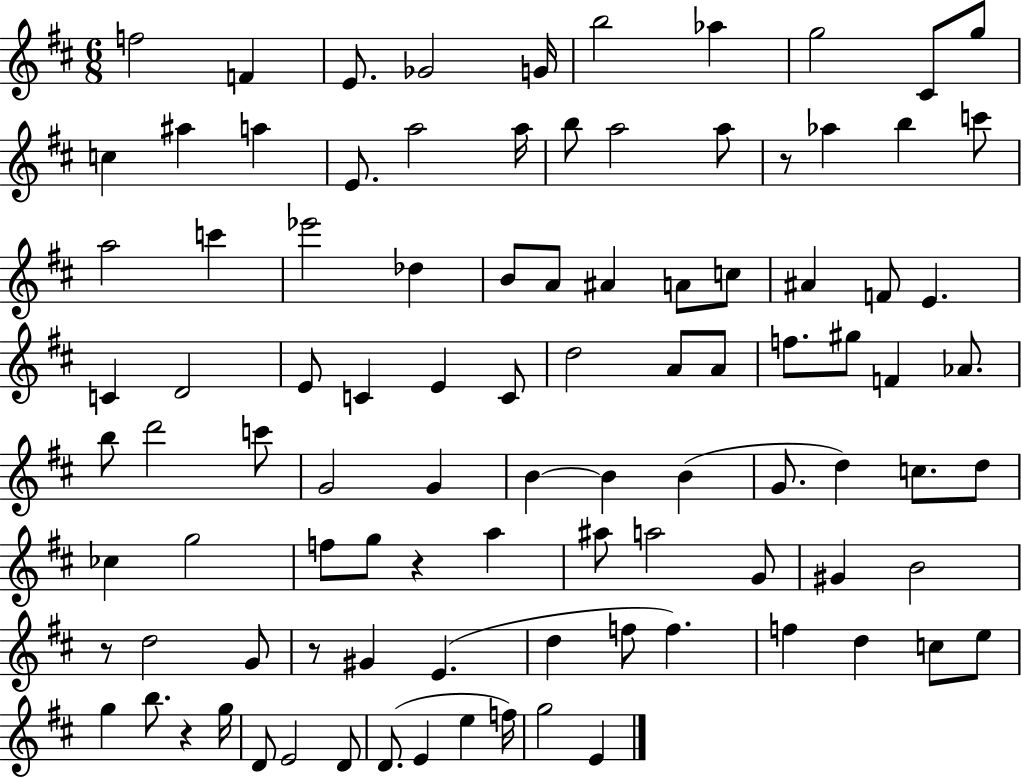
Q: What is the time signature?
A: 6/8